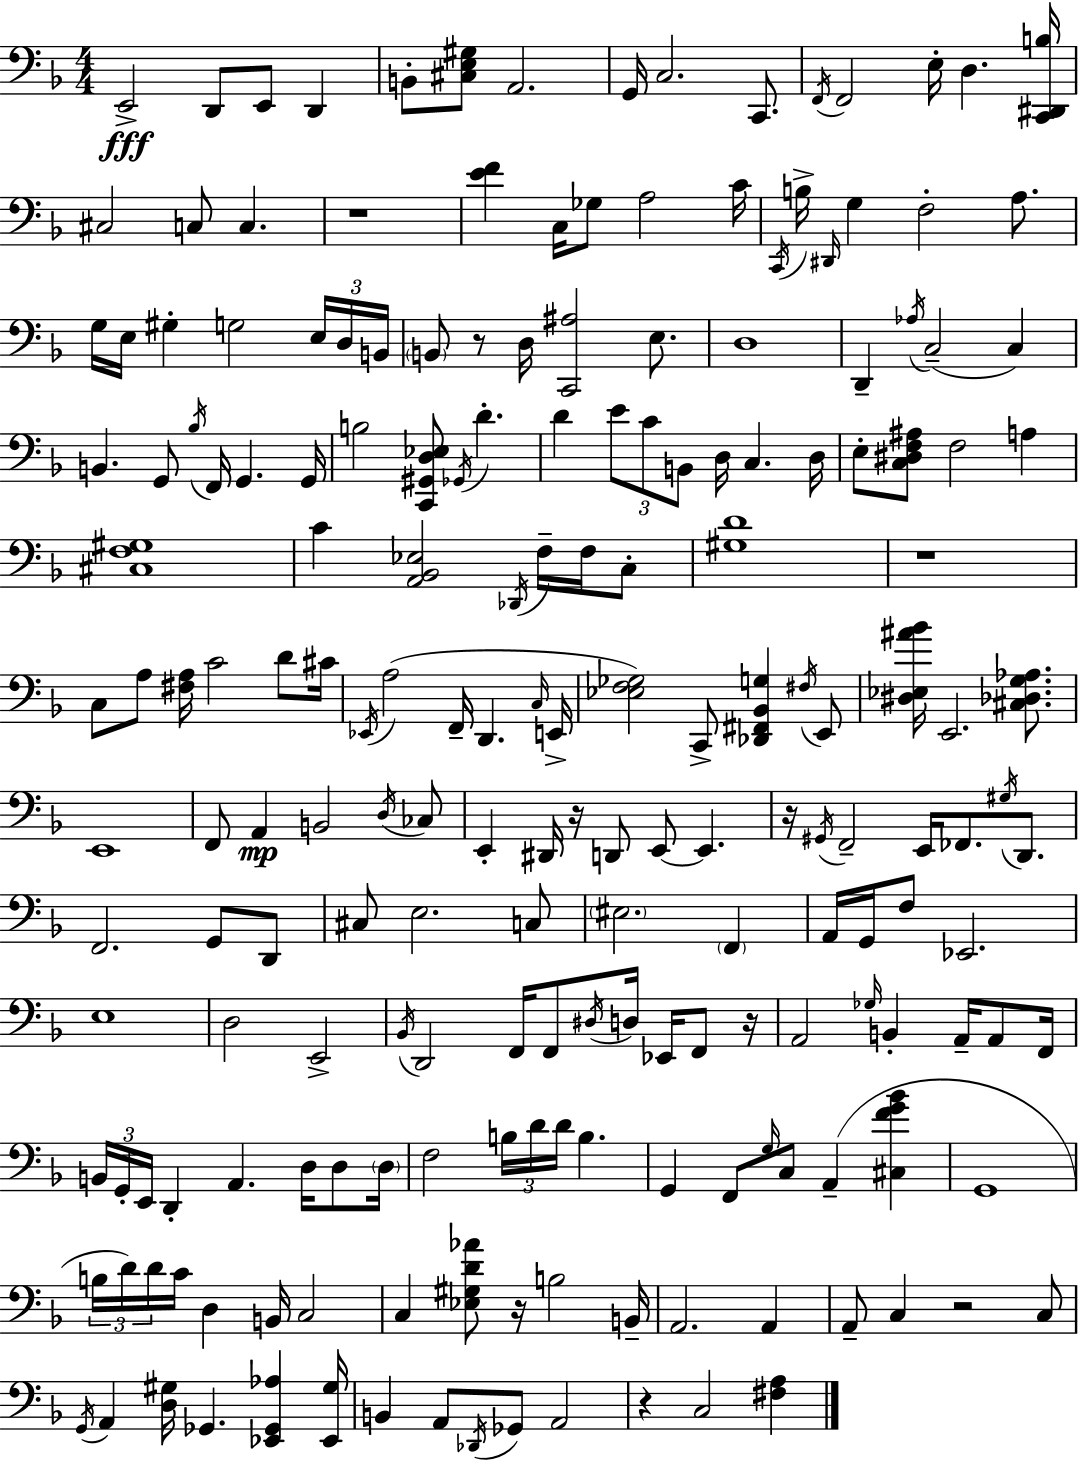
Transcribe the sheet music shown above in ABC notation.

X:1
T:
M:4/4
L:1/8
K:Dm clef=bass
!fff!!accent!E,,4 D,, E,, D,,2 | .=B,, [^C,E,^G,] A,,6 | G,,/2 C,6 C,,3/2 | {/F,,/2} F,,4 .E,/2 D,3 [C,,^D,,=B,]/2 |
^C,4 =C, =C,3 | z8 | [EF]2 C,/2 _G, A,4 C/2 | {/C,,/2} !accent!=B,/2 {^D,,/2} G,2 .F,4 A,3/2 |
G,/2 E,/2 .^G,2 =G,4 (3E,/2 D,/2 =B,,/2 | =B,, z D,/2 [C,,^A,]4 E,3/2 | D,8 | !tenuto!D,,2 {/_A,/2} (!tenuto!C,4 C,2) |
=B,,3 G,, {/_B,/2} F,,/2 G,,3 G,,/2 | =B,4 [C,,^G,,D,_E,] {/_G,,/2} .D3 | D2 (3E C =B,, D,/2 C,3 D,/2 | .E, [C,^D,F,^A,] F,4 =A,2 |
[^C,F,^G,]8 | C2 [A,,B,,_E,]4 {/_D,,/2} !tenuto!F,/2 F,/2 .C, | [^G,D]8 | z8 |
C, A, [^F,A,]/2 C4 D ^C/2 | {/_E,,/2} (A,4 !tenuto!F,,/2 D,,3 {C,/2} !accent!=E,,/2 | [_E,F,_G,]4) !accent!C,, [_D,,^F,,B,,=G,]2 {/^F,/2} =E,, | [^D,_E,^AB]/2 =E,,6 [^C,_D,G,_A,]3/2 |
E,,8 | F,, !mp!A,,2 =B,,4 {/D,/2} _C, | .E,,2 ^D,,/2 z/2 =D,, E,,- E,,3 | z/2 {/^G,,/2} !tenuto!F,,4 E,,/2 _F,,3/2 {/^G,/2} D,,3/2 |
F,,6 G,, D,, | ^C, E,6 =C, | ^E,6 F,,2 | A,,/2 G,,/2 F, _E,,6 |
E,8 | D,4 !accent!E,,4 | {/B,,/2} D,,4 F,,/2 F,, {/^D,/2} =D,/2 _E,,/2 F,, z/2 | A,,4 {_G,/2} .=B,,2 !tenuto!A,,/2 A,, F,,/2 |
(3=B,,/2 .G,,/2 E,,/2 .D,,2 A,,3 D,/2 D, D,/2 | F,4 (3=B,/2 D/2 D/2 =B,3 | G,,2 F,, {G,/2} C, (!tenuto!A,,2 [^C,FGB]2 | G,,8 |
(3=B,/2 D/2) D/2 C/2 D,2 =B,,/2 C,4 | C,2 [_E,^G,D_A] z/2 =B,4 !tenuto!=B,,/2 | A,,6 A,,2 | !tenuto!A,, C,2 z4 C, |
{/G,,/2} A,,2 [D,^G,]/2 _G,,3 [_E,,_G,,_A,]2 [_E,,^G,]/2 | =B,,2 A,, {/_D,,/2} _G,, A,,4 | z2 C,4 [^F,A,]2 |]